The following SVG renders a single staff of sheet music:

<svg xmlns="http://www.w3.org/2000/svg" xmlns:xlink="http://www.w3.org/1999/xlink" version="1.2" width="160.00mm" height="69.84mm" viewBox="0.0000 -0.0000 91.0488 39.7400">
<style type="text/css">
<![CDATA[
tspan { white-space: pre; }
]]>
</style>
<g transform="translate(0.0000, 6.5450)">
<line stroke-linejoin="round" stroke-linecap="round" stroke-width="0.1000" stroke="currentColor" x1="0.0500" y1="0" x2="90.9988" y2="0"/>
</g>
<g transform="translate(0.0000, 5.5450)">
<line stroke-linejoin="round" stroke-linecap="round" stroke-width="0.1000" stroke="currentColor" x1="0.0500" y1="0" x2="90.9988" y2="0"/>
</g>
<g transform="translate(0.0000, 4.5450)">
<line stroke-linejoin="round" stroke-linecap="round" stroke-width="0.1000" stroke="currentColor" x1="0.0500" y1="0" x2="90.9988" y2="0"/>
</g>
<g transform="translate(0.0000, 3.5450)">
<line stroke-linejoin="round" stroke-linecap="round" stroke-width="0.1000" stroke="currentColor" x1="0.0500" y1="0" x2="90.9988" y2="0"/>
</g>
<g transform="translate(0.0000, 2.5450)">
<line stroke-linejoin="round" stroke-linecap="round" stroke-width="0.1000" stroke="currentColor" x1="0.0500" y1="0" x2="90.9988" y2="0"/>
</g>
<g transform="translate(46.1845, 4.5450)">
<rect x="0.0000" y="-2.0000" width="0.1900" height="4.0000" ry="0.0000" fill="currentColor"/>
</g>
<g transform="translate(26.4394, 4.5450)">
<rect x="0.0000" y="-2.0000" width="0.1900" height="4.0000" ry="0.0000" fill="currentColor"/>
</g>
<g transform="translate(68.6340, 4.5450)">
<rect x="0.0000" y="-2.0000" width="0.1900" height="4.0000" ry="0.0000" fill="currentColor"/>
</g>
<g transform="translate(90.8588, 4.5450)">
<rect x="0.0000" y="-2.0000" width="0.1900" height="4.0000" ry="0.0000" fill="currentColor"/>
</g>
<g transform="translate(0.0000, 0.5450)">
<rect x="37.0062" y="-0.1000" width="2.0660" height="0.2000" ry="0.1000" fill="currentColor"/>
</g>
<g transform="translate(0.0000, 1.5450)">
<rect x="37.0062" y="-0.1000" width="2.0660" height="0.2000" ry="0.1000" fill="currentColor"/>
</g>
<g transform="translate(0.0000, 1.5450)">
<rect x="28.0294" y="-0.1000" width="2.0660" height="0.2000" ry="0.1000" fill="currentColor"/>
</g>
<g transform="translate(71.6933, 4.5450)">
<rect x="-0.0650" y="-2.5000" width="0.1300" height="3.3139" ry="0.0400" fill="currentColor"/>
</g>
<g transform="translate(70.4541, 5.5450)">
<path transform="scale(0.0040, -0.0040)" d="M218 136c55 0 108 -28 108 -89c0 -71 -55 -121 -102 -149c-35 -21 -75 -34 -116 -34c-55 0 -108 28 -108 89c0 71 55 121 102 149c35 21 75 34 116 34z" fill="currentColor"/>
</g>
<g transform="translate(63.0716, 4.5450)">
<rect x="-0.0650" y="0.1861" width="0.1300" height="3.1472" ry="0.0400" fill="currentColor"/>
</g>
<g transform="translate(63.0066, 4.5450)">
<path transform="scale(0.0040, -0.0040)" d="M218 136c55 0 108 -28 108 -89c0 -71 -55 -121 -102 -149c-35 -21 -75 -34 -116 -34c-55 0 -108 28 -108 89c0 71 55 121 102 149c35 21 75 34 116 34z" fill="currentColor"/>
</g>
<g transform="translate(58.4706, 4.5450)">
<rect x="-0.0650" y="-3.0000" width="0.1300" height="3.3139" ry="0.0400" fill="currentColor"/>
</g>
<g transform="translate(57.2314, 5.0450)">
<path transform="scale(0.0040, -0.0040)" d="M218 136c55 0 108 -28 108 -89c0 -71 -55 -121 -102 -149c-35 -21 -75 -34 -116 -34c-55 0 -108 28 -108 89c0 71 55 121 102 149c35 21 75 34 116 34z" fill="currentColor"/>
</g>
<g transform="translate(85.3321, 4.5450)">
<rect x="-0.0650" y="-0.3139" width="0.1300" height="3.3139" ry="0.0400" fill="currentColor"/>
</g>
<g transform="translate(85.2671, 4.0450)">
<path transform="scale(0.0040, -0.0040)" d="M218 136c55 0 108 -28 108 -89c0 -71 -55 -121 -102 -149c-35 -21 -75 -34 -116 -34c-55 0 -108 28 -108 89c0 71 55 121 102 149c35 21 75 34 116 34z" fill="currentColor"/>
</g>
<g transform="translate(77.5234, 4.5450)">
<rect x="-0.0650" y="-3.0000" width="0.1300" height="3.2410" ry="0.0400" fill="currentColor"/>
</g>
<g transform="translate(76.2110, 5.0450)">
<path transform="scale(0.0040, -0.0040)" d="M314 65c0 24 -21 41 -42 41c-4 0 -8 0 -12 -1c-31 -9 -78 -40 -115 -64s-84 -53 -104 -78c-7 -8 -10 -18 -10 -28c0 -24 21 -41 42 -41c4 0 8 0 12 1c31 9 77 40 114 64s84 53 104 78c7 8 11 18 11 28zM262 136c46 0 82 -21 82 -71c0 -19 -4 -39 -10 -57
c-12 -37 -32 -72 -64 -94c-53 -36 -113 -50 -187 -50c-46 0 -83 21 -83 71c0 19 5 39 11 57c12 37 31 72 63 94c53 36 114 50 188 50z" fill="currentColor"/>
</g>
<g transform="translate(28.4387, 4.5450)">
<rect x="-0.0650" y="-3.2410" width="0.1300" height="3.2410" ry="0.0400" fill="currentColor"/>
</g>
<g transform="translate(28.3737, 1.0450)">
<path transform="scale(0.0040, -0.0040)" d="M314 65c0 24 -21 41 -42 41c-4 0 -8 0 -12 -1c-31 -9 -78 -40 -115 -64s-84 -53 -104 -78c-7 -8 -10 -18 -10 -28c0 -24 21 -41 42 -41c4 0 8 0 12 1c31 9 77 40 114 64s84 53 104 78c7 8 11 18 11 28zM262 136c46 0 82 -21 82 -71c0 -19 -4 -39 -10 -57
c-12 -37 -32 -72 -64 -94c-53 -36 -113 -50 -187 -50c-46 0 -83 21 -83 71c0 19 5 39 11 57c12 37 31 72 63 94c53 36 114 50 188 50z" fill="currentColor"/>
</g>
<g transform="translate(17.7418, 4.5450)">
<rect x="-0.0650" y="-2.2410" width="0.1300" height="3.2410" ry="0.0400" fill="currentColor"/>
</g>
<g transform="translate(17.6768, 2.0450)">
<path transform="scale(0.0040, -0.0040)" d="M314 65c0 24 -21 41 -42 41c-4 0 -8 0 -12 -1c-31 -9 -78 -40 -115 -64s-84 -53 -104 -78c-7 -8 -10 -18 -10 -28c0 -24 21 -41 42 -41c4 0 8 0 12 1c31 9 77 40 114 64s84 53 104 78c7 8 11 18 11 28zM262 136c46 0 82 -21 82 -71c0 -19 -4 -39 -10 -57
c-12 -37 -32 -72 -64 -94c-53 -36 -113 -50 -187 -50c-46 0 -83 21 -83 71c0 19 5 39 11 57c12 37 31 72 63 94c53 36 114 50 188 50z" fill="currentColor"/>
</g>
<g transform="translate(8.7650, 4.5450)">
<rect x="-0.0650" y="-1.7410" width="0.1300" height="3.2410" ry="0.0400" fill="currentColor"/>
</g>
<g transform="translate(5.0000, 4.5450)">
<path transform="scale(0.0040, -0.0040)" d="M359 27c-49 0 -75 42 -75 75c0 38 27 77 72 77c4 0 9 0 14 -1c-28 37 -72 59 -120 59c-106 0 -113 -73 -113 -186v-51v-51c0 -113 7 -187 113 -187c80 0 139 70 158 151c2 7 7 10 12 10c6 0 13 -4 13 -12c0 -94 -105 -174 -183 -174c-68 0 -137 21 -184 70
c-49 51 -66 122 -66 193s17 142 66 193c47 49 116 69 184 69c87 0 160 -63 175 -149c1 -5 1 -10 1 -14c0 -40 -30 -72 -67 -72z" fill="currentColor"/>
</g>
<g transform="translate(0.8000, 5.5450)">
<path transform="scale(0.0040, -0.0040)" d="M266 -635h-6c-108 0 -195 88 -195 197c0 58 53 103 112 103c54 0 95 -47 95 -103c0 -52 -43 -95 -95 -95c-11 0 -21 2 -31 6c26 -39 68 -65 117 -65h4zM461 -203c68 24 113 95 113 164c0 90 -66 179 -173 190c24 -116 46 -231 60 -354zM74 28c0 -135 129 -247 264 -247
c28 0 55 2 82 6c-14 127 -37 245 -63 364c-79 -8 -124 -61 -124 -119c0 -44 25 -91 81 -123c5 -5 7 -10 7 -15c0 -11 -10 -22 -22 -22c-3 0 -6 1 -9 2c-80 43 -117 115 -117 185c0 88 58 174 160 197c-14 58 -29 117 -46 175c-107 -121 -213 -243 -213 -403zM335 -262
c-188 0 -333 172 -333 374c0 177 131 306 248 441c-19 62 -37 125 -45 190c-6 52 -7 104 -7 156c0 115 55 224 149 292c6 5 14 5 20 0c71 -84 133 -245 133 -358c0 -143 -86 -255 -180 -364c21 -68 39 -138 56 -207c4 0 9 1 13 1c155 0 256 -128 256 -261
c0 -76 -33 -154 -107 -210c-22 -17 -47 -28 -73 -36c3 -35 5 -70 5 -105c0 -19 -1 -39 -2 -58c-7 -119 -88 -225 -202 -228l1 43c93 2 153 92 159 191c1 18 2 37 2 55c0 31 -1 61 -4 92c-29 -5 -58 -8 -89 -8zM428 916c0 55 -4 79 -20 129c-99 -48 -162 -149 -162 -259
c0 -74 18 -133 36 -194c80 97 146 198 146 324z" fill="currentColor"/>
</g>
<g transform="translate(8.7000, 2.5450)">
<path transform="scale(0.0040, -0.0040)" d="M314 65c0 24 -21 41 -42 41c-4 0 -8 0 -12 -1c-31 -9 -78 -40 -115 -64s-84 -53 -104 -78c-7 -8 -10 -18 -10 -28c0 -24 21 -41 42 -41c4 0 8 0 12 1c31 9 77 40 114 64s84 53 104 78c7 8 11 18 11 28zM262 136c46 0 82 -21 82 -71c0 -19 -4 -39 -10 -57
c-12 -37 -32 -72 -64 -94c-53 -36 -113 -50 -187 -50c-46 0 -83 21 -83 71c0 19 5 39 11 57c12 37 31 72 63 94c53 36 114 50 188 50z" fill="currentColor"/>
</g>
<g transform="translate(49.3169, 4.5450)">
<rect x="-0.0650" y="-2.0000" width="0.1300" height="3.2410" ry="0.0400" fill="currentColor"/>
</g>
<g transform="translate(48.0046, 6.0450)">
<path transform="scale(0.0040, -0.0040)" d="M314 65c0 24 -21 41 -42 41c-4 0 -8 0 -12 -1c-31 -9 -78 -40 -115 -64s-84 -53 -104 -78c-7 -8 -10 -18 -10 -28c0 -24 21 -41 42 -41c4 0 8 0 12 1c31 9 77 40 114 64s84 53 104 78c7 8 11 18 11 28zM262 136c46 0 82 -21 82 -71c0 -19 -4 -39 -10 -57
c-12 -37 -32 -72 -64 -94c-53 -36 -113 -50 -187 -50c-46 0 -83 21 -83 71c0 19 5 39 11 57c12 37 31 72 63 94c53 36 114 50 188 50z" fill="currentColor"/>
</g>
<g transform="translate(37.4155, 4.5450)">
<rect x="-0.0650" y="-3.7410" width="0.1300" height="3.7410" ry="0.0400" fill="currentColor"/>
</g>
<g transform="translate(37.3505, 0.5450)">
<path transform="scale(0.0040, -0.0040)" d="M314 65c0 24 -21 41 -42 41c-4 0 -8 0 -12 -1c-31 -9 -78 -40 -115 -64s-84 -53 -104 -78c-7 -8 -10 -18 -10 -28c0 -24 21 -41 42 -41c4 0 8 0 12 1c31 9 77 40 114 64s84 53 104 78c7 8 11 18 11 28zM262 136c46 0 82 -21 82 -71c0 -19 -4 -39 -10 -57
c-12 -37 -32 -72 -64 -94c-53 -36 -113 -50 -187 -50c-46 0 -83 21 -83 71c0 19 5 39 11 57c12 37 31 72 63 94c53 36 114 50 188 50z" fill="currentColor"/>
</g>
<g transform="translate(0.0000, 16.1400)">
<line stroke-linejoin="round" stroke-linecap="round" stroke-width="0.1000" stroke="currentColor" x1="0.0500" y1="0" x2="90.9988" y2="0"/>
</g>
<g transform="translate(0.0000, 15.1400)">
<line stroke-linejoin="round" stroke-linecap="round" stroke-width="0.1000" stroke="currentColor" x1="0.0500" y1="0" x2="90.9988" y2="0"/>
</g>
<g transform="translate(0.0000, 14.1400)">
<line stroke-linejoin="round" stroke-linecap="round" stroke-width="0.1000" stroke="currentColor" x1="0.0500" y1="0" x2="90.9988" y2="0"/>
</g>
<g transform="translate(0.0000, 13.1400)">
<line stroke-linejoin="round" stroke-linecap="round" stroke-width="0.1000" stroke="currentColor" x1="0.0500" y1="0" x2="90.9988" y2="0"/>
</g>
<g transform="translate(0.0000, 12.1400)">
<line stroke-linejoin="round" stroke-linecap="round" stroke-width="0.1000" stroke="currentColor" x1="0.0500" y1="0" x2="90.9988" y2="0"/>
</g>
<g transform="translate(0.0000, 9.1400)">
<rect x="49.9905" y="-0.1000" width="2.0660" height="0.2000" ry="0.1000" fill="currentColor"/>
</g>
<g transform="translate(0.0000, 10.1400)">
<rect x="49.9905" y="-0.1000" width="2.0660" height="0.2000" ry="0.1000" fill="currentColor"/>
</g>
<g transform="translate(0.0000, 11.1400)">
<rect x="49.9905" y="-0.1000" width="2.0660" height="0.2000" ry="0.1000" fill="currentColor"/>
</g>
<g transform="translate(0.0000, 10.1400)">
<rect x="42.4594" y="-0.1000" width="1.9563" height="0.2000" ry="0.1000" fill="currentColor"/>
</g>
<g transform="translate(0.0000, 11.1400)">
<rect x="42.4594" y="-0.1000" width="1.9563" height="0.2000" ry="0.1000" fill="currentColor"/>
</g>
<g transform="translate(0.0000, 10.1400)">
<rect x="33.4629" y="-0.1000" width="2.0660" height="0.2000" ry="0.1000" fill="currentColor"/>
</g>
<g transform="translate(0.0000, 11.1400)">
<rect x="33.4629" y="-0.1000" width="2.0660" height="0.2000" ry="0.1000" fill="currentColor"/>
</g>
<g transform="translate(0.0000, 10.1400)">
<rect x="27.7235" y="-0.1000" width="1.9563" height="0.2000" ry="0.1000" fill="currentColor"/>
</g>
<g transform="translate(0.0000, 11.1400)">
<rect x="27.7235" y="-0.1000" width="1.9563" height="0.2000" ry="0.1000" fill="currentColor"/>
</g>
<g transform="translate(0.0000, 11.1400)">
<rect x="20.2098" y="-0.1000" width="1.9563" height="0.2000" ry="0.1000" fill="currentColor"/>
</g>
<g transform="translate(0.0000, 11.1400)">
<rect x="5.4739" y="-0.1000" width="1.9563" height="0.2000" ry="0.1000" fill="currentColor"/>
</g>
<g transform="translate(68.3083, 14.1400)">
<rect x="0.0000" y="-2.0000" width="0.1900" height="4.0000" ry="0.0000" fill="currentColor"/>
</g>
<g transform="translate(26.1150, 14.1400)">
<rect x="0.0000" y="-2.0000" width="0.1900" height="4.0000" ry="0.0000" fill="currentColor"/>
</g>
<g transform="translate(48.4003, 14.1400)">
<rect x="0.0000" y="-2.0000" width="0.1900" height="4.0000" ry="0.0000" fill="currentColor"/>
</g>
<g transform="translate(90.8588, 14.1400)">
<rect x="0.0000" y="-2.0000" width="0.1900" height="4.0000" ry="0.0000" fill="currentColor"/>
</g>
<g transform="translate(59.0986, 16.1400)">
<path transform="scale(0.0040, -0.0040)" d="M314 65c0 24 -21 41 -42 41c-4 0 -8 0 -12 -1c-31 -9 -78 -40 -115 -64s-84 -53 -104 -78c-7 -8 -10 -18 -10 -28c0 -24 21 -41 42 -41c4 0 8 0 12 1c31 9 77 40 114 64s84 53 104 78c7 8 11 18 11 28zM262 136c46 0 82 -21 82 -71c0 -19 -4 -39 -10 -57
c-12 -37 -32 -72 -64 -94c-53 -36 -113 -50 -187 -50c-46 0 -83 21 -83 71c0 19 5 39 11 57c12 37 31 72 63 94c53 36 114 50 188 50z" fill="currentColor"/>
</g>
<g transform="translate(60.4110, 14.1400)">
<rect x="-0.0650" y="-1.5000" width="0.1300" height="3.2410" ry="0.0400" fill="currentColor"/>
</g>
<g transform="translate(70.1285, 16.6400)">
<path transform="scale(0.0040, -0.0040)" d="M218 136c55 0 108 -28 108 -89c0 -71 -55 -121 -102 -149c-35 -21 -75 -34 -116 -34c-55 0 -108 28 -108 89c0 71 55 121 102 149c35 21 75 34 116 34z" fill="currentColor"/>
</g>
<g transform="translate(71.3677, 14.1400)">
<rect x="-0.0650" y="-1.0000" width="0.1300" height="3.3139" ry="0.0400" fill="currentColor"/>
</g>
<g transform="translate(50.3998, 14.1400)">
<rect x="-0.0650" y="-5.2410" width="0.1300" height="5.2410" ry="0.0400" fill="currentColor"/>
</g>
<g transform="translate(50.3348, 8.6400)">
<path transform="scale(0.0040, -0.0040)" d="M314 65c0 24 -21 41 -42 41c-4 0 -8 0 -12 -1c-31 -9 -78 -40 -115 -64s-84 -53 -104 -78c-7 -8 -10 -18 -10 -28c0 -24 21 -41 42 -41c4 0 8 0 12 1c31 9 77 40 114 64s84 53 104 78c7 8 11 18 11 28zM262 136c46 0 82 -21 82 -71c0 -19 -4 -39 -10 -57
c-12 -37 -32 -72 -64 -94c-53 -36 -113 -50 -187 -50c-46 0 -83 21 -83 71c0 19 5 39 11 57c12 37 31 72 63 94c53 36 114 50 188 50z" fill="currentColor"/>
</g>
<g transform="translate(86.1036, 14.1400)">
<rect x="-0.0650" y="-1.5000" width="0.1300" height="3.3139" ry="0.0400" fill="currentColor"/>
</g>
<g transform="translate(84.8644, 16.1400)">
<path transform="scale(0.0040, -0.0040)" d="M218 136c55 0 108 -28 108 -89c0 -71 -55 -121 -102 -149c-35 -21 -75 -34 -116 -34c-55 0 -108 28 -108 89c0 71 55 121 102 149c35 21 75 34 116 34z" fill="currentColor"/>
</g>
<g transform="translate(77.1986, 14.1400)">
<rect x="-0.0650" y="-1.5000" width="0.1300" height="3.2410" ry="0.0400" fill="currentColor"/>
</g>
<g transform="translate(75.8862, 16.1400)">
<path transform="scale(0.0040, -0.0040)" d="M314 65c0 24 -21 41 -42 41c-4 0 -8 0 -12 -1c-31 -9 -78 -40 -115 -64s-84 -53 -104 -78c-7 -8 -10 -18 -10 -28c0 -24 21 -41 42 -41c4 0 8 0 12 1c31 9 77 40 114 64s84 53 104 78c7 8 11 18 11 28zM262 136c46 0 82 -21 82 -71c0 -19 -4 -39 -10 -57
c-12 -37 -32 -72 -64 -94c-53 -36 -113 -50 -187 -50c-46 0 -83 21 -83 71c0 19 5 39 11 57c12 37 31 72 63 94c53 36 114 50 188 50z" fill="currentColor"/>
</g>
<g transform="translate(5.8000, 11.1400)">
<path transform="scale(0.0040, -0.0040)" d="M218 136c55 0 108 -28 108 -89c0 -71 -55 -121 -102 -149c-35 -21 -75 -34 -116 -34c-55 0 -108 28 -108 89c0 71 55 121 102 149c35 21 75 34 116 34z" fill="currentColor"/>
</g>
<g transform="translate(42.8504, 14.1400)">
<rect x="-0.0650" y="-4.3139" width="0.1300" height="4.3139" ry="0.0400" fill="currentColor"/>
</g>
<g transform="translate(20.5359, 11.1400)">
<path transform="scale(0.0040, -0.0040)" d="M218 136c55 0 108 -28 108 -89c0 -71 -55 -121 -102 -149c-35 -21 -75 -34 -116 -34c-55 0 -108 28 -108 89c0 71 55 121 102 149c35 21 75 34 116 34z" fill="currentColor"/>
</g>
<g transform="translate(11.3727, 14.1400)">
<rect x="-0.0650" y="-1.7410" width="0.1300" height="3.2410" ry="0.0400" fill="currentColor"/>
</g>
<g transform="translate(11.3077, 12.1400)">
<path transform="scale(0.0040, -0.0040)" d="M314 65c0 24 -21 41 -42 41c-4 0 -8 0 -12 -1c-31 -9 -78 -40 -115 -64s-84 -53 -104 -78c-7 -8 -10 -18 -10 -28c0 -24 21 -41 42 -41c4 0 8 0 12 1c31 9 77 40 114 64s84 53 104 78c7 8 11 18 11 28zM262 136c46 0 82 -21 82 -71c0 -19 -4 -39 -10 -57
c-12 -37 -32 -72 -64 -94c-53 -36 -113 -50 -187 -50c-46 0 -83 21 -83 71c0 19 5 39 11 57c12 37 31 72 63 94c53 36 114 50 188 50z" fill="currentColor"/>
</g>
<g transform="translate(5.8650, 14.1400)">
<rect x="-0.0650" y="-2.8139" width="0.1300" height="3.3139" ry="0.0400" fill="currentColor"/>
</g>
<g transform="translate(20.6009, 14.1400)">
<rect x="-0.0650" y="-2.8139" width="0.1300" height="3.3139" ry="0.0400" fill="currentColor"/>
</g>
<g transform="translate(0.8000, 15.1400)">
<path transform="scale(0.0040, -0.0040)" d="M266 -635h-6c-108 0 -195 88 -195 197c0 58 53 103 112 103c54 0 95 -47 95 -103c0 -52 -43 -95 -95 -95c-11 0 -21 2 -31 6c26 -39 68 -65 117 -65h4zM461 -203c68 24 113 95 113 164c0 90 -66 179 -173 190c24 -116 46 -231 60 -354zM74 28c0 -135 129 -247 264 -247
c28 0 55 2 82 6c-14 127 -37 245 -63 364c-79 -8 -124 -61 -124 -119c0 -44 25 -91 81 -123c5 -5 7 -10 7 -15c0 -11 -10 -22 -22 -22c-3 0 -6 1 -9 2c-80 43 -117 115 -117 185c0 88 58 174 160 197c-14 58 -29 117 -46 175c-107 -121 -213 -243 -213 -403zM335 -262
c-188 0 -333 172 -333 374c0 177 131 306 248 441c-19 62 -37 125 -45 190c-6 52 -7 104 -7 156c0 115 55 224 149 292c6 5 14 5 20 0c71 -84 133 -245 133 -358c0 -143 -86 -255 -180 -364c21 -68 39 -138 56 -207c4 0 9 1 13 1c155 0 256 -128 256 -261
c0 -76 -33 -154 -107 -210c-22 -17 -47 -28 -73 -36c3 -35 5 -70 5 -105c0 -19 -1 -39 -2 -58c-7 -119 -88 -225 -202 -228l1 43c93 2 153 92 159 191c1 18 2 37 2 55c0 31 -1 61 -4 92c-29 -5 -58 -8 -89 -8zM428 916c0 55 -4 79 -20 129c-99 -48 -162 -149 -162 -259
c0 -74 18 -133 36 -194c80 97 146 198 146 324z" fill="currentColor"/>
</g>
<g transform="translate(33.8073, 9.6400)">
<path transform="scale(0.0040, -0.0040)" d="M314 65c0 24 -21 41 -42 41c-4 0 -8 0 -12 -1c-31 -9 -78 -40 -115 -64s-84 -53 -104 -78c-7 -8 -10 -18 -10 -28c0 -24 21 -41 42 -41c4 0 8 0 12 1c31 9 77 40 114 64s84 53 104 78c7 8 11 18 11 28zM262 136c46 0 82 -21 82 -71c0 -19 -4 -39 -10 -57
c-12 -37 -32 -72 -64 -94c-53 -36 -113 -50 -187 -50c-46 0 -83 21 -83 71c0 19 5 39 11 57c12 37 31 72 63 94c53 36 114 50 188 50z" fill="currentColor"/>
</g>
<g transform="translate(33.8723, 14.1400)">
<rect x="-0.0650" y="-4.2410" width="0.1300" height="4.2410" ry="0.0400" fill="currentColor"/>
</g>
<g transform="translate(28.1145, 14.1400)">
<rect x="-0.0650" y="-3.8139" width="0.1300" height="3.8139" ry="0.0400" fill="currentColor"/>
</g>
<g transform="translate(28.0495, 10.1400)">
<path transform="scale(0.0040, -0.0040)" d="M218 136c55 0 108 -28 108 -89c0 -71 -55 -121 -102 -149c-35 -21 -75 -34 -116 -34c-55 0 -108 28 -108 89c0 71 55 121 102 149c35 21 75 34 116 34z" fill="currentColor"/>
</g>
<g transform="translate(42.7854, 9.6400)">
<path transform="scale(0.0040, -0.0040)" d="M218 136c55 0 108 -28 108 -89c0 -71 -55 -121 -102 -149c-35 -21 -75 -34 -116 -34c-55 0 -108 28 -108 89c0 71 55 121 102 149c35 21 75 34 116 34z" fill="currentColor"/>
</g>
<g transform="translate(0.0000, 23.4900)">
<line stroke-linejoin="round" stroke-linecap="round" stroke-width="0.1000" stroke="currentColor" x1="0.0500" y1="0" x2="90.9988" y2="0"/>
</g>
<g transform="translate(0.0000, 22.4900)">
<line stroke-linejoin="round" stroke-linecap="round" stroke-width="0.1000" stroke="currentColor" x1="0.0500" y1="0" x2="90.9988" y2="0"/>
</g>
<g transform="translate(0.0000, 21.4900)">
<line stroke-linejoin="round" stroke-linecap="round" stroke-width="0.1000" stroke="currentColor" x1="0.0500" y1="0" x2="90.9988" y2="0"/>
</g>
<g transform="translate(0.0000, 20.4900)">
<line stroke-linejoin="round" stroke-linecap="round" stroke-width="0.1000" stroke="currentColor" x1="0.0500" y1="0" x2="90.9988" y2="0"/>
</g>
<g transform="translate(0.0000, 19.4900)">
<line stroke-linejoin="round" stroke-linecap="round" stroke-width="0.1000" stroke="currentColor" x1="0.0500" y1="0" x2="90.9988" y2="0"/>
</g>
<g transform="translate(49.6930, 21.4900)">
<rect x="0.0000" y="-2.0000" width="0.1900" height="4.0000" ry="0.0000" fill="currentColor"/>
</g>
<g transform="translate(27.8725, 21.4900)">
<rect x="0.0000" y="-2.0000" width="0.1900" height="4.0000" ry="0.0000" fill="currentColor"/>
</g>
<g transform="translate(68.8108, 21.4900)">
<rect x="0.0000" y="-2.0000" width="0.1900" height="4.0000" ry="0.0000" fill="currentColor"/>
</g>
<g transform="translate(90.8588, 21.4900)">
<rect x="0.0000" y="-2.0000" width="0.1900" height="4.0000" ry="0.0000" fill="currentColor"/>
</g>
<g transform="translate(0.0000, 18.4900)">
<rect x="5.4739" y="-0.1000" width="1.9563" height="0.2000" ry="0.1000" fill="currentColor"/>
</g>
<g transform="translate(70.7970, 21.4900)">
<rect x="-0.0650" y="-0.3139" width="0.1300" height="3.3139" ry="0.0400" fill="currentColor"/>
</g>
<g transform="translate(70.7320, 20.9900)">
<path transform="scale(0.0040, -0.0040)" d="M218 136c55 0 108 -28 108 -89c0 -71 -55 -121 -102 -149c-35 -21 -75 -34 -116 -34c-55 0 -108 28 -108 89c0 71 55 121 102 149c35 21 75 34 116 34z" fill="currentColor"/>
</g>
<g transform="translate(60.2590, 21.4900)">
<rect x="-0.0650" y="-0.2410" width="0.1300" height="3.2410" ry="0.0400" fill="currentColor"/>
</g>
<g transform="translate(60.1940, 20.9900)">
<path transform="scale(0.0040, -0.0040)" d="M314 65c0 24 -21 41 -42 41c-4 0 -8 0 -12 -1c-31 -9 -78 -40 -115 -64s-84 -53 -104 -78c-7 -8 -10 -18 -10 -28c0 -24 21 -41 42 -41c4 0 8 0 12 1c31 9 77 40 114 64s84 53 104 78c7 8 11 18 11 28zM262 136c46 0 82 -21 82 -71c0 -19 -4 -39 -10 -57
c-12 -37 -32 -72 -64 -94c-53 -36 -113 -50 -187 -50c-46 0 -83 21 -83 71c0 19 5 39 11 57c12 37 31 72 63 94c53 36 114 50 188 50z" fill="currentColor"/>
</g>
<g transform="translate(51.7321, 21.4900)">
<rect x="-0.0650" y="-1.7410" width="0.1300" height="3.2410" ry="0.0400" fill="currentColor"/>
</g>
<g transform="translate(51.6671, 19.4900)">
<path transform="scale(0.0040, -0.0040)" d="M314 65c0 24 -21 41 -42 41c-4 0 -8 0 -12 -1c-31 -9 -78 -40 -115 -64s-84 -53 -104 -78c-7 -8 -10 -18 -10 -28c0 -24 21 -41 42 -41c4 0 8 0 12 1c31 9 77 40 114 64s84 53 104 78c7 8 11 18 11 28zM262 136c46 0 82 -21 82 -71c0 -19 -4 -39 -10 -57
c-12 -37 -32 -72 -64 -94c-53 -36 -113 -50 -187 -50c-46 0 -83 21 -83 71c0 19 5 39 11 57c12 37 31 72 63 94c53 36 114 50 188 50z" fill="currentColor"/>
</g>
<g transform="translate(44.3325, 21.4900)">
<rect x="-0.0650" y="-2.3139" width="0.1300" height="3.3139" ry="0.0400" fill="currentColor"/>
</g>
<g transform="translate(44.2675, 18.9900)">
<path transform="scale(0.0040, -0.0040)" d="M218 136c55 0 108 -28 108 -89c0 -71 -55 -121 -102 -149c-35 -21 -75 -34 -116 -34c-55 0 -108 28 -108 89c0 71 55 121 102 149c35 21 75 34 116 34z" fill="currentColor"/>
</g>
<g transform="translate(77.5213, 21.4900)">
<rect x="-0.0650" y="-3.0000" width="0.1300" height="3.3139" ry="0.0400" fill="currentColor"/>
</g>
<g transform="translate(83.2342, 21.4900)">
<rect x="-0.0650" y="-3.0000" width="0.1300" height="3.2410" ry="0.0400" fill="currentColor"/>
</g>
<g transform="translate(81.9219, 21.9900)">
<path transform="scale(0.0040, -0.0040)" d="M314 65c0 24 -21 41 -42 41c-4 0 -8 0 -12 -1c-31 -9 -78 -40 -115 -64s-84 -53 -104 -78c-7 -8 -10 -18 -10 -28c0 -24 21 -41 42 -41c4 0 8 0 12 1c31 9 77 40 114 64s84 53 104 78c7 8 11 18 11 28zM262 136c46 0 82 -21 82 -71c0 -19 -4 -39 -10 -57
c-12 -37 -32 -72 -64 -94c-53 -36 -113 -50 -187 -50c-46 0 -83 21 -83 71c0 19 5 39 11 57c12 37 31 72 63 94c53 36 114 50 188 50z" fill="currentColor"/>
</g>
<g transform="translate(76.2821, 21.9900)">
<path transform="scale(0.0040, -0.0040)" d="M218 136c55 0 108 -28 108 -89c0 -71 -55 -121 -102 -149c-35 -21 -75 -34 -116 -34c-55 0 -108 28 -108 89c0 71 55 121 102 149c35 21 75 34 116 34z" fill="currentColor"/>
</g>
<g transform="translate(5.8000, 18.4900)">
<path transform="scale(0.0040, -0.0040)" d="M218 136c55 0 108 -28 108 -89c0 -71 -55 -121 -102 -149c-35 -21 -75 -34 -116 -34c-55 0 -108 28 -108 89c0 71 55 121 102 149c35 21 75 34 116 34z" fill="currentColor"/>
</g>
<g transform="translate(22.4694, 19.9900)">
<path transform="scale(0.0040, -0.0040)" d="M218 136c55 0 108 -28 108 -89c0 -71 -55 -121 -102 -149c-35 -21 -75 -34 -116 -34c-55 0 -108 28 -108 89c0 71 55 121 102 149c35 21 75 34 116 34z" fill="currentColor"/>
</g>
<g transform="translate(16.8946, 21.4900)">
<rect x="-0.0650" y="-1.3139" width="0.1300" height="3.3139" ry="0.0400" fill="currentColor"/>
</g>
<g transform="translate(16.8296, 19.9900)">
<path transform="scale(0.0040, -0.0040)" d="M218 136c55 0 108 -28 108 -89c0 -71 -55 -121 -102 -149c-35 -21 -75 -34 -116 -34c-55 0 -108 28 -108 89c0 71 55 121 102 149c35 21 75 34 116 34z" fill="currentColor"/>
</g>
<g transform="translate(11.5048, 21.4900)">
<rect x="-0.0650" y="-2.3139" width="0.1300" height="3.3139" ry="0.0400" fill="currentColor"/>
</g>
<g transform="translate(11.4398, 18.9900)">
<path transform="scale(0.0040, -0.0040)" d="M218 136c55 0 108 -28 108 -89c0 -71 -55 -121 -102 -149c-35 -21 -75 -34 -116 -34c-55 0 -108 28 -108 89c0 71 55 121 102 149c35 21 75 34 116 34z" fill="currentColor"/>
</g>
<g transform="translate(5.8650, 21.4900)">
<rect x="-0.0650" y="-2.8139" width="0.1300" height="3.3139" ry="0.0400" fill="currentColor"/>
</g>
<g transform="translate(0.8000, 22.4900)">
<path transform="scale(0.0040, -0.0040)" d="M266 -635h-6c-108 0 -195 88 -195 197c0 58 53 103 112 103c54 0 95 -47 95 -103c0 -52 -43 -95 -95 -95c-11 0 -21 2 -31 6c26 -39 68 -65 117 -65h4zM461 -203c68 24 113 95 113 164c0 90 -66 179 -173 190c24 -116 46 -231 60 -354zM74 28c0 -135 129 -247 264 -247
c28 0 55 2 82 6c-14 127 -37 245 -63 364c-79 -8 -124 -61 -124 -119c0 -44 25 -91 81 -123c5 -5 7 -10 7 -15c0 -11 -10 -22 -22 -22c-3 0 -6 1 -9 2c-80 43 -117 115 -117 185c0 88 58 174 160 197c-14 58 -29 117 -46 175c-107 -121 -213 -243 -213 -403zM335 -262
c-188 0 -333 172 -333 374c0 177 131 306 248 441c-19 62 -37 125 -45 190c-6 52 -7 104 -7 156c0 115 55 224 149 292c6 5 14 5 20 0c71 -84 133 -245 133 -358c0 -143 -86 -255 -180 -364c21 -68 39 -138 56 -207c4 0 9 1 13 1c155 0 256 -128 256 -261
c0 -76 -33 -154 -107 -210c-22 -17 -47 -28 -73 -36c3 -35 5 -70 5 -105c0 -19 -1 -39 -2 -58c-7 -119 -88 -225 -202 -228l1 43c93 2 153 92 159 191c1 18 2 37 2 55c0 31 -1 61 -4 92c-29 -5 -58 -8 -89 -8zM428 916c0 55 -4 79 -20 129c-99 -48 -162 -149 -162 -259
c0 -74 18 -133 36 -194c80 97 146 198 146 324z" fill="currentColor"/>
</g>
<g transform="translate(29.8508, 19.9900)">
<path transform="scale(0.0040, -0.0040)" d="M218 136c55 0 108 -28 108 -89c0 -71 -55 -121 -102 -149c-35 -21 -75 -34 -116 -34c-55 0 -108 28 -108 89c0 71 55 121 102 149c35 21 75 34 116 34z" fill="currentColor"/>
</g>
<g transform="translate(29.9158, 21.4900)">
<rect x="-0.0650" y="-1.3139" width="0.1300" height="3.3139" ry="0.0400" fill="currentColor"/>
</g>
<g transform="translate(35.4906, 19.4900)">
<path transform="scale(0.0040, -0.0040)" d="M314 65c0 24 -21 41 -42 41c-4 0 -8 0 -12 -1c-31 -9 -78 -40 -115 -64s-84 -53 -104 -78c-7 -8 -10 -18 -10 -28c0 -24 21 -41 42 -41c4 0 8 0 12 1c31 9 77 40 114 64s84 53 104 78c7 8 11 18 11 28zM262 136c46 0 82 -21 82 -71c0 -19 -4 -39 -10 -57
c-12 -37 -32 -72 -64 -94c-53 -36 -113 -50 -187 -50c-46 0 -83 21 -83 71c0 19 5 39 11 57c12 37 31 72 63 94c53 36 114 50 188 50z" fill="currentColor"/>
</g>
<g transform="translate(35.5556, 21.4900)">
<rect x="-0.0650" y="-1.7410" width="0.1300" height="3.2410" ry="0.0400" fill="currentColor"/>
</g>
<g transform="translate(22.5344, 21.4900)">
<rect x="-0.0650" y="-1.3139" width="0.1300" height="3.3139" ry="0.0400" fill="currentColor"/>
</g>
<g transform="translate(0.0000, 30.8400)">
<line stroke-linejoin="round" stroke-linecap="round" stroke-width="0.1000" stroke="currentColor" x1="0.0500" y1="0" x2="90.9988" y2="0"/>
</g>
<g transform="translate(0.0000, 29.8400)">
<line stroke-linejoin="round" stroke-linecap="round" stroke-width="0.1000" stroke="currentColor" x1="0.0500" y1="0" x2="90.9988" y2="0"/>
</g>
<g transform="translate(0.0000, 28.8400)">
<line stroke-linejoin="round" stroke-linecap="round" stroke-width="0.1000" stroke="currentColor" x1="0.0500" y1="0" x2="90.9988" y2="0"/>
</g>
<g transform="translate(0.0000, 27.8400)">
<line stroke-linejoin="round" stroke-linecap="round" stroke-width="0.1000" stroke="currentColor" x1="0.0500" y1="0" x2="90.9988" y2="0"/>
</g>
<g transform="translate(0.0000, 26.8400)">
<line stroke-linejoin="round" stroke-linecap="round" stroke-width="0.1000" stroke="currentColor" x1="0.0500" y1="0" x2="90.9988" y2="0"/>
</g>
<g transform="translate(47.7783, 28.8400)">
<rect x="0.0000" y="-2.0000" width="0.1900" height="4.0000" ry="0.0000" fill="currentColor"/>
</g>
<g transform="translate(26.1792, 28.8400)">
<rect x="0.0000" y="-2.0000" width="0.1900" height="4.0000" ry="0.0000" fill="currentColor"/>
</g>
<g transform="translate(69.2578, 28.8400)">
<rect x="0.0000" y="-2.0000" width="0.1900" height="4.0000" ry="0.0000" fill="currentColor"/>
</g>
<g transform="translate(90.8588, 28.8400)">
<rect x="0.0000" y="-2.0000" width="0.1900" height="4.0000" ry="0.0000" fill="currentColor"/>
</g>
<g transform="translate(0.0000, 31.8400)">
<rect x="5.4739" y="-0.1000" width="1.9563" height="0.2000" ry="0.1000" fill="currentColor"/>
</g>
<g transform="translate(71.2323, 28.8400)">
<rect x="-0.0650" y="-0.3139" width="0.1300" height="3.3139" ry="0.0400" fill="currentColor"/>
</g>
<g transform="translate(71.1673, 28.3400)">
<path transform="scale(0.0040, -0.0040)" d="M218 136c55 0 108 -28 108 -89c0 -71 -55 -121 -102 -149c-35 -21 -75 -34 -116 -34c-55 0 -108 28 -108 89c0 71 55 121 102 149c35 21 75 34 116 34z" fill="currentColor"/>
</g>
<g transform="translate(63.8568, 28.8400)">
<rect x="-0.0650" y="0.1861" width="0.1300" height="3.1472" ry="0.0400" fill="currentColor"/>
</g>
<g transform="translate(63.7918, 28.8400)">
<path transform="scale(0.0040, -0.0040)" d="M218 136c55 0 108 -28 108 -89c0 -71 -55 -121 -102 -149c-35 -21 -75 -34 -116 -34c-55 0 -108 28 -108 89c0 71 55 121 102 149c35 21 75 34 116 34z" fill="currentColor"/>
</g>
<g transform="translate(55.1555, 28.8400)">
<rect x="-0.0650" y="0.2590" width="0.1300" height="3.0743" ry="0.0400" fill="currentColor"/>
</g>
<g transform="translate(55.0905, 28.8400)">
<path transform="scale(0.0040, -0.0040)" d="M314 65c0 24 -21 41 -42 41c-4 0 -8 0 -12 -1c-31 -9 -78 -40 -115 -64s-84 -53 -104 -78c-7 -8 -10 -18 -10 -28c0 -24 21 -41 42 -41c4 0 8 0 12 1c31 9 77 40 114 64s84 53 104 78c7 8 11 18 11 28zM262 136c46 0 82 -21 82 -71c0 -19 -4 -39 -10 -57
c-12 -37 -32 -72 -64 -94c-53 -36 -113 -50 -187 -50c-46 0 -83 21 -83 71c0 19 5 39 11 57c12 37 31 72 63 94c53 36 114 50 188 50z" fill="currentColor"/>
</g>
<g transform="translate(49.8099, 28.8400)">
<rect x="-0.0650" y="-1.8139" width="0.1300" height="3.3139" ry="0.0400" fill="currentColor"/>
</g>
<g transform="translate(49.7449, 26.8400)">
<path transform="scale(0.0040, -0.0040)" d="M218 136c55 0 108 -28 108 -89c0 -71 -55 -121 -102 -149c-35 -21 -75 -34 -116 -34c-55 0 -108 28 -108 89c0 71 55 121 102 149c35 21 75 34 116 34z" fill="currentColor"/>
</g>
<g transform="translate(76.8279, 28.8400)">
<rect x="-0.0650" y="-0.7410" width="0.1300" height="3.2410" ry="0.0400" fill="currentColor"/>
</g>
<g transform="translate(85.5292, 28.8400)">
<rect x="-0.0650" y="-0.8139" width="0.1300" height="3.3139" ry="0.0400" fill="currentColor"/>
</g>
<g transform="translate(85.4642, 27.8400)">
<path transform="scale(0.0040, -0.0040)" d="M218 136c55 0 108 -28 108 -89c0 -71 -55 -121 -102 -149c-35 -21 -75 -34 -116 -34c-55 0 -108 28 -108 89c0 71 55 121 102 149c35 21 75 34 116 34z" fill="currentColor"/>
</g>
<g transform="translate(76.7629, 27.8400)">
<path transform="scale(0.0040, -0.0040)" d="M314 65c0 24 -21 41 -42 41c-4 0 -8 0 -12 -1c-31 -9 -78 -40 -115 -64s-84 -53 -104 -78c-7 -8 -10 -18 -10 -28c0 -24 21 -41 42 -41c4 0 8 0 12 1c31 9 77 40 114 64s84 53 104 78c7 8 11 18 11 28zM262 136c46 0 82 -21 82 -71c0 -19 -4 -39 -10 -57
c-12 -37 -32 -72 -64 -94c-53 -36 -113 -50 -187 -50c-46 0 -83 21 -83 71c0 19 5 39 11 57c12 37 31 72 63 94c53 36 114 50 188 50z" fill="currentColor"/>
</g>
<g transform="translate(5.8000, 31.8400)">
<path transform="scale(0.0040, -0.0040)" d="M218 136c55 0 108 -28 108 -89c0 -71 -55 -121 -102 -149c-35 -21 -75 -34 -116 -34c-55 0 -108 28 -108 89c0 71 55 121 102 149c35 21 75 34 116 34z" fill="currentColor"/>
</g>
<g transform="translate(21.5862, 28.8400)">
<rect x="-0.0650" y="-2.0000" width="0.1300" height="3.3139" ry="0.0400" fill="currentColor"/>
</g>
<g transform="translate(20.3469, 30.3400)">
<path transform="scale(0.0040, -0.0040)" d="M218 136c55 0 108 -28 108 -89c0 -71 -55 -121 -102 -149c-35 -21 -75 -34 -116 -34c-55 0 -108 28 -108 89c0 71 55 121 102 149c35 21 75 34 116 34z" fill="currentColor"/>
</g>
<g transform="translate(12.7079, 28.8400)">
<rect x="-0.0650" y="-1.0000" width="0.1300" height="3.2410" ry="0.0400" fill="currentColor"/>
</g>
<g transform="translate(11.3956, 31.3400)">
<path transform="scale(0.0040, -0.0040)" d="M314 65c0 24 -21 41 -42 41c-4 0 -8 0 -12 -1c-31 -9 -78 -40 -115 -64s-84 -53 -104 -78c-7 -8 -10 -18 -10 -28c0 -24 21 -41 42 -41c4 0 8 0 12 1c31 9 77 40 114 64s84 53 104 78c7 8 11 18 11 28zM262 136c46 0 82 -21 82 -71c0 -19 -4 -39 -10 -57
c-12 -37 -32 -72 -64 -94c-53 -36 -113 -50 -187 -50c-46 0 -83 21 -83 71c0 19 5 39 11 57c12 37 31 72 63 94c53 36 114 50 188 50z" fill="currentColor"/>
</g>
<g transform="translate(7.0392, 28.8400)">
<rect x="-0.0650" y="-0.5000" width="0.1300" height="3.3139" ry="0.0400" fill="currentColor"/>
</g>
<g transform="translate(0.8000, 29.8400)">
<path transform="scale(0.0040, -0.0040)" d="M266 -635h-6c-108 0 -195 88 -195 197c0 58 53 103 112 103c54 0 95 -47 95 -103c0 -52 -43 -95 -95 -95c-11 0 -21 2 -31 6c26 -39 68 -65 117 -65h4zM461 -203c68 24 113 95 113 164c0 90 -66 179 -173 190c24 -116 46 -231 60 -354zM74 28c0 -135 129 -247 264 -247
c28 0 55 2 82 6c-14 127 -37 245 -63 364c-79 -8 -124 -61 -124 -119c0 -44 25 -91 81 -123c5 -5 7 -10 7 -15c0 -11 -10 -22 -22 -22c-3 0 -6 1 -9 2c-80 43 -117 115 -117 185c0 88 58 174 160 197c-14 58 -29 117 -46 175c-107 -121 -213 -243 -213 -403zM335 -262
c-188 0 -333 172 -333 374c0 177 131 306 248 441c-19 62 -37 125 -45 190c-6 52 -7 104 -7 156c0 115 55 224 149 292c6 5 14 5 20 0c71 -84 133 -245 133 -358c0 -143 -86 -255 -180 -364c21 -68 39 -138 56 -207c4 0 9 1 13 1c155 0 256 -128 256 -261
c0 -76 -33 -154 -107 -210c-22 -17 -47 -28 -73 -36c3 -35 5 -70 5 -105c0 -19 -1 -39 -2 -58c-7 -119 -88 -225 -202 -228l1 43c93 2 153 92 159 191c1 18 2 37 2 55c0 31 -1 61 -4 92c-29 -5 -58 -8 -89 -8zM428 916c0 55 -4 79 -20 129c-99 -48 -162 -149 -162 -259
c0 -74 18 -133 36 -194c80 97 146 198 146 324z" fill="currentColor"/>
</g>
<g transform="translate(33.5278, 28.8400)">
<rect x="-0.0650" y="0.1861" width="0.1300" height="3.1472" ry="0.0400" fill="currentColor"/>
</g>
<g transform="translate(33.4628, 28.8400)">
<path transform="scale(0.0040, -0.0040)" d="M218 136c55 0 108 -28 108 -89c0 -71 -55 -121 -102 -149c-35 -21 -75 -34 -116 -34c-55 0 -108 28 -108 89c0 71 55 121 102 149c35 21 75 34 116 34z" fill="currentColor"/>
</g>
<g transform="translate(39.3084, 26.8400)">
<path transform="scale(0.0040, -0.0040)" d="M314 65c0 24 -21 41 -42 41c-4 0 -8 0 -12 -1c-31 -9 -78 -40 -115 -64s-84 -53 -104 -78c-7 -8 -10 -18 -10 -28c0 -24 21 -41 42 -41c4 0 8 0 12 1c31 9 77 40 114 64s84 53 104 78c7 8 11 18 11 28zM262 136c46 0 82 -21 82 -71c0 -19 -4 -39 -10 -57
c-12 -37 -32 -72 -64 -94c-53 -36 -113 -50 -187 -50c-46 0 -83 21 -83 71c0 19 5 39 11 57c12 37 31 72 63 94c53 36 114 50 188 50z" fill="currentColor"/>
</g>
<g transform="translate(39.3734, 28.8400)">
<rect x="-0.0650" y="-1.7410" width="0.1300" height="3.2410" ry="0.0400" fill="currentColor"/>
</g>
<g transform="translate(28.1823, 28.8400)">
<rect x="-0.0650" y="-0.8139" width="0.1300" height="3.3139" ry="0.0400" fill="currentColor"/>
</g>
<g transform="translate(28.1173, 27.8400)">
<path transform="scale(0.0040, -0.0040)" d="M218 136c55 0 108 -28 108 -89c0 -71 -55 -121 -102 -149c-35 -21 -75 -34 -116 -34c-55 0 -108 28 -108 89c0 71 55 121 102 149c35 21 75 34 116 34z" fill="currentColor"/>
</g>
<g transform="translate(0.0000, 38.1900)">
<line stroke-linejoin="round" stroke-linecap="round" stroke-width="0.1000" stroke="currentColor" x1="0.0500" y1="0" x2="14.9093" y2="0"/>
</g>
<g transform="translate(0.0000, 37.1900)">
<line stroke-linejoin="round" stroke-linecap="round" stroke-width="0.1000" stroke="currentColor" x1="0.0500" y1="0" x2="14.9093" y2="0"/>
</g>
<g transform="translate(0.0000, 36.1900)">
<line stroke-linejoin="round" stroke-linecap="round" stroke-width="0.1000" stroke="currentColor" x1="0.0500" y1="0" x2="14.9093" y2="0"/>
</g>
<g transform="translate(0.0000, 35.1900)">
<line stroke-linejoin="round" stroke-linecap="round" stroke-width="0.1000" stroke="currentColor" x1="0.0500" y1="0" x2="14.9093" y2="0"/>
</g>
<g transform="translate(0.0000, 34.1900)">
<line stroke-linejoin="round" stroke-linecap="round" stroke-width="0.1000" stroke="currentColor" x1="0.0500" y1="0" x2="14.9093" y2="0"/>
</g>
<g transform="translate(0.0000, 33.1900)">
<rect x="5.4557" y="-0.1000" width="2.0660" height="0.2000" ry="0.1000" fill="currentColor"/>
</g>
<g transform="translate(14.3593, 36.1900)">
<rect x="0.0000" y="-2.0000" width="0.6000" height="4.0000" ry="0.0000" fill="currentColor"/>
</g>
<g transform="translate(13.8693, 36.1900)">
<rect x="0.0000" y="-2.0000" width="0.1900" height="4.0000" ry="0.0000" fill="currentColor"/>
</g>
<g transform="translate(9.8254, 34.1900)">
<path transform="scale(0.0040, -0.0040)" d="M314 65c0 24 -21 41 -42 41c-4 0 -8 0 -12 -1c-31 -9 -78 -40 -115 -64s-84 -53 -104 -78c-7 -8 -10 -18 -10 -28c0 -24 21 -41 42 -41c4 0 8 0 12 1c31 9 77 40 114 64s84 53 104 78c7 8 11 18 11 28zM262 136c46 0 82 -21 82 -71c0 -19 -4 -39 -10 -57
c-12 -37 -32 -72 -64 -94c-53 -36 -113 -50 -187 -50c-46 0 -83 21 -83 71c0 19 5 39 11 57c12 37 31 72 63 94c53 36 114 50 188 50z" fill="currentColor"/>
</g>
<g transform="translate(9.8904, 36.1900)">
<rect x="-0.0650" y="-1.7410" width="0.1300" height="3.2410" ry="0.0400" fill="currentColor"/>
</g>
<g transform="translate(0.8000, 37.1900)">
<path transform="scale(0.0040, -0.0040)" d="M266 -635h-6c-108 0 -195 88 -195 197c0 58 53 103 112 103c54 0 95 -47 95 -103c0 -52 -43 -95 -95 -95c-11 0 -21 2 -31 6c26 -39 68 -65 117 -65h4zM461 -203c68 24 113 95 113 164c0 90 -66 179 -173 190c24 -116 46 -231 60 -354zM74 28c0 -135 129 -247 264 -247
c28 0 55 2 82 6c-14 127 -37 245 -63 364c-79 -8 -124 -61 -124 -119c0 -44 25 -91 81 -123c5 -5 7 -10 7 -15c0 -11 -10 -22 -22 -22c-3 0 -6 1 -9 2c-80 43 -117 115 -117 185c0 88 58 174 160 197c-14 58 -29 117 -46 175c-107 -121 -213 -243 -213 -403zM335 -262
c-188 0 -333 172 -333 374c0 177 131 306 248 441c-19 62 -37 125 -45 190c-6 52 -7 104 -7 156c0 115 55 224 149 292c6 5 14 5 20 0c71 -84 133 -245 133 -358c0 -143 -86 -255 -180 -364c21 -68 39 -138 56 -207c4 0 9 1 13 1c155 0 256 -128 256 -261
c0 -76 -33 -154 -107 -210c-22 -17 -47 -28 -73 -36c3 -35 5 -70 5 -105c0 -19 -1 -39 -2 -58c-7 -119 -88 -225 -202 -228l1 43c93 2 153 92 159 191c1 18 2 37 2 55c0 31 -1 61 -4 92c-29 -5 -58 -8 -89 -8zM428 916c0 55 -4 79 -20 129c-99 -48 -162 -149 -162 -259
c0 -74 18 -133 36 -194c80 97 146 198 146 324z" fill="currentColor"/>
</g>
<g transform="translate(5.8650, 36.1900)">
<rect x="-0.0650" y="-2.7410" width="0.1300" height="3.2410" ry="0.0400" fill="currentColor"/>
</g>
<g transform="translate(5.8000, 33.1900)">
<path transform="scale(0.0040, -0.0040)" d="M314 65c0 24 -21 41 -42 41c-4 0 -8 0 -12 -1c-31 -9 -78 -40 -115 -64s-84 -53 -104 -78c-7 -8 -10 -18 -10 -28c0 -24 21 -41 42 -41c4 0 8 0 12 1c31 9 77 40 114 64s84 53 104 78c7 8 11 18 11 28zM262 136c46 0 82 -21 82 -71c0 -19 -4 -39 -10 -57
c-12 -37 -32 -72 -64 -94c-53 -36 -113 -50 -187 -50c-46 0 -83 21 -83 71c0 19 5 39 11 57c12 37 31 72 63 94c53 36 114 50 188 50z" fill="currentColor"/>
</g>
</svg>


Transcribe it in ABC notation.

X:1
T:
M:C
L:1/8
K:C
f4 g4 | b4 c'4 | F4 A2 B2 | G2 A4 c2 |
a2 f4 a2 | c'2 d'4 d'2 | f'4 E4 | D2 E4 E2 |
a2 g2 e2 e2 | e2 f4 g2 | f4 c4 | c2 A2 A4 |
C2 D4 F2 | d2 B2 f4 | f2 B4 B2 | c2 d4 d2 |
a4 f4 |]